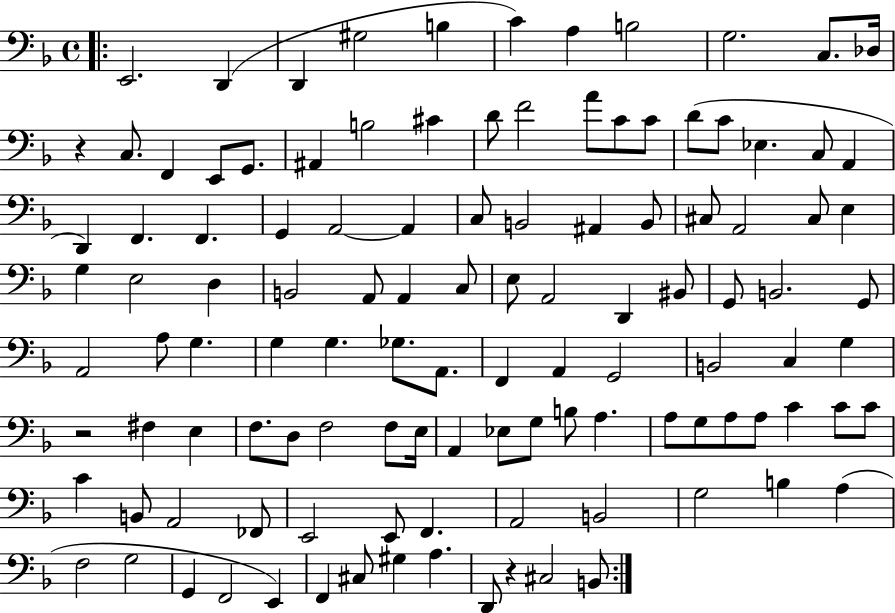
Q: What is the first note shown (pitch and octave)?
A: E2